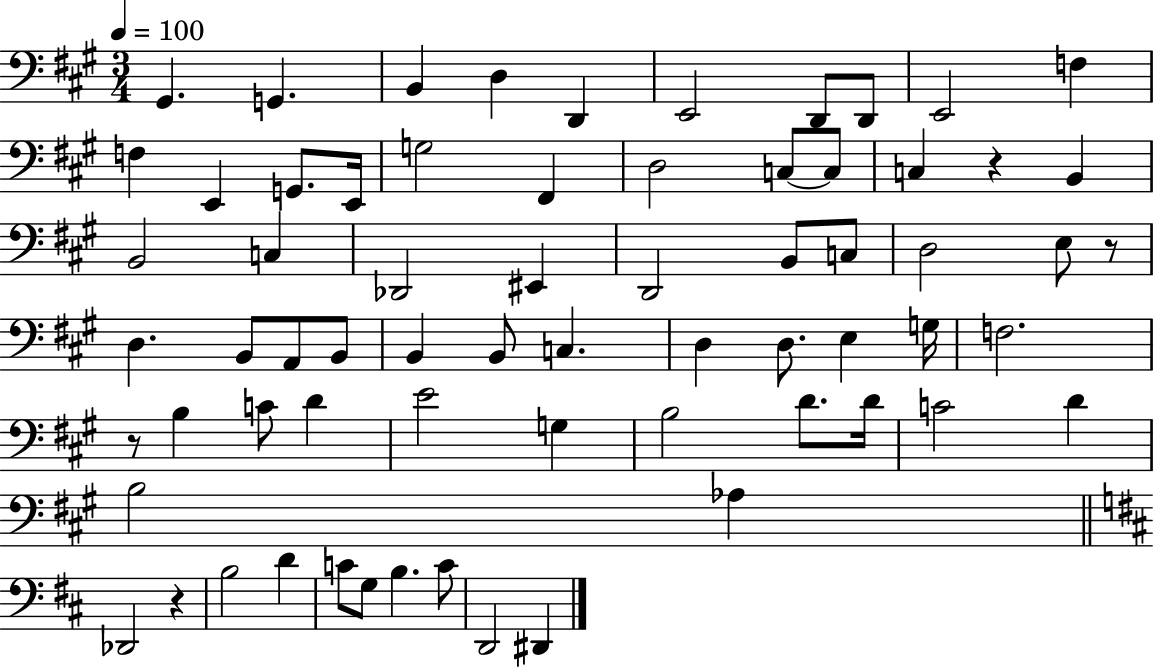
{
  \clef bass
  \numericTimeSignature
  \time 3/4
  \key a \major
  \tempo 4 = 100
  gis,4. g,4. | b,4 d4 d,4 | e,2 d,8 d,8 | e,2 f4 | \break f4 e,4 g,8. e,16 | g2 fis,4 | d2 c8~ c8 | c4 r4 b,4 | \break b,2 c4 | des,2 eis,4 | d,2 b,8 c8 | d2 e8 r8 | \break d4. b,8 a,8 b,8 | b,4 b,8 c4. | d4 d8. e4 g16 | f2. | \break r8 b4 c'8 d'4 | e'2 g4 | b2 d'8. d'16 | c'2 d'4 | \break b2 aes4 | \bar "||" \break \key b \minor des,2 r4 | b2 d'4 | c'8 g8 b4. c'8 | d,2 dis,4 | \break \bar "|."
}